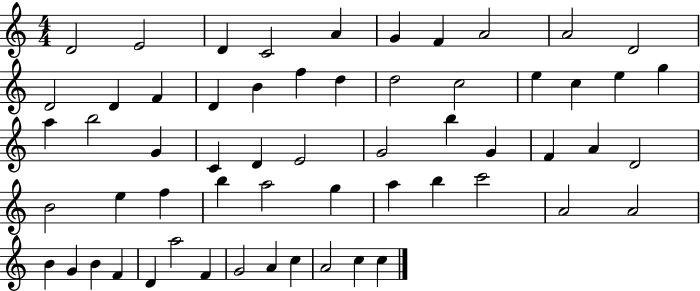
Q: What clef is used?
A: treble